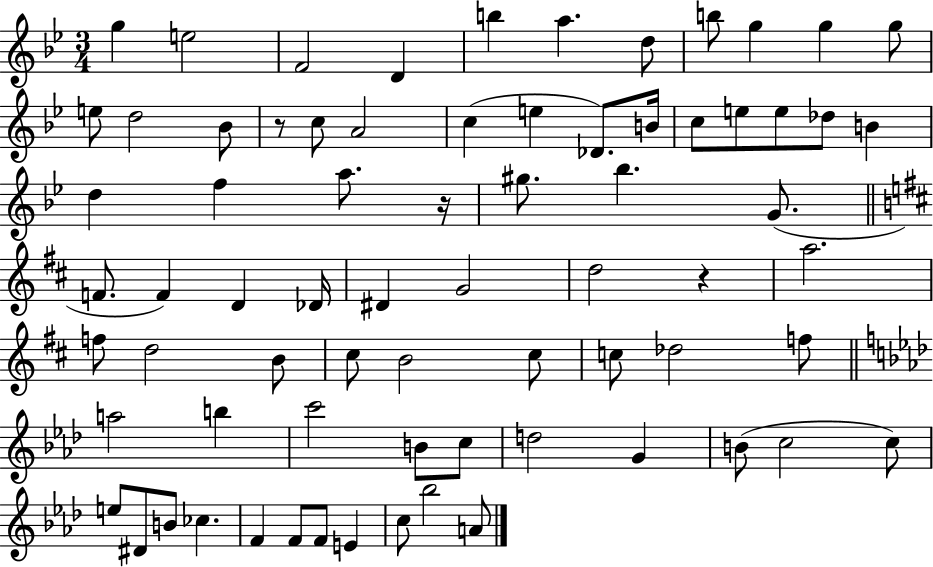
X:1
T:
M:3/4
L:1/8
K:Bb
g2 =e4 | F4 D2 | =b2 a3 d | =b g2 g2 g |
=e d4 B | z c A4 | (c2 =e2 _D3/2) =B/2 | c =e =e _d =B2 |
d2 f2 a3/2 z/2 | ^g3/2 b3 (=G3/2 ||
K:D
=F3/2 =F2) D2 _D/2 | ^D2 G4 | d4 z2 | a6 |
=f d4 B | c B4 c | =c _d4 =f ||
K:Fm
=a4 =b2 | c'4 =B c | =d4 G2 | (=B c4 c) |
=e ^D =B _c3 | F2 F F =E2 | c b4 =A |]